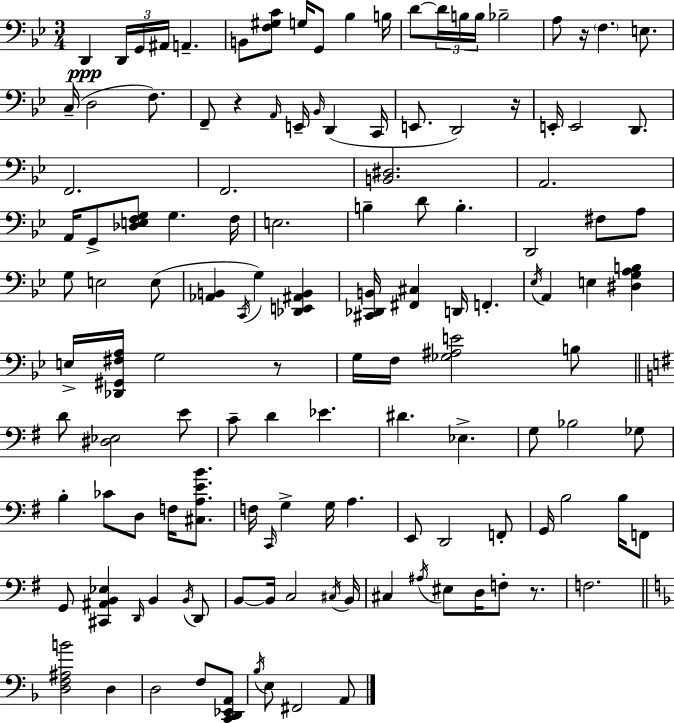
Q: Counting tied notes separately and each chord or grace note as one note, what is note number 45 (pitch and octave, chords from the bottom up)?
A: D4